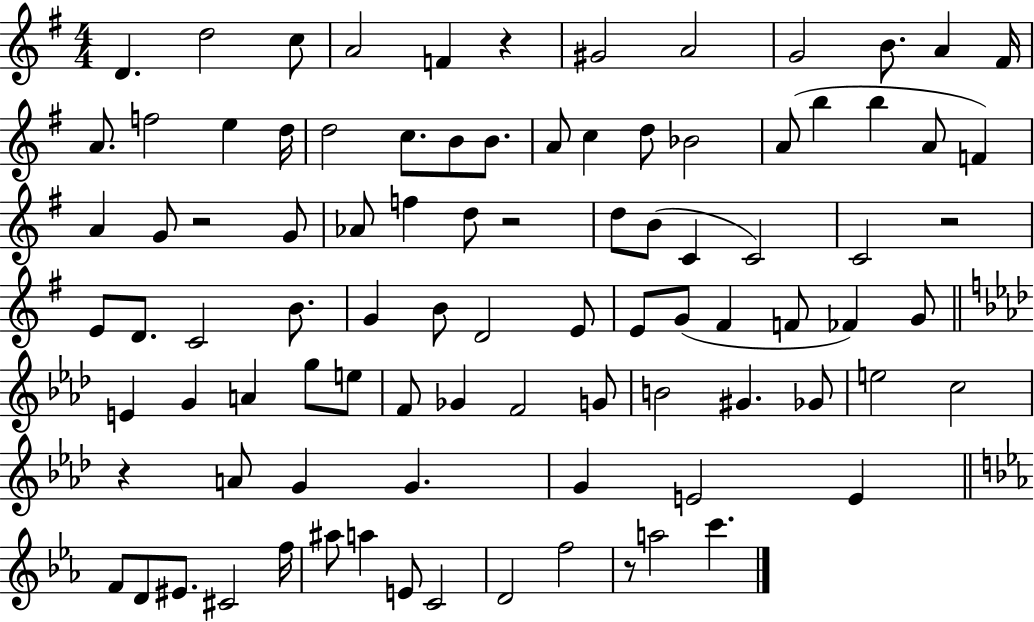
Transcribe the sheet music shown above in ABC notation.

X:1
T:
M:4/4
L:1/8
K:G
D3 d4 c | A4 =F2 z2 | ^G4 A4 | G4 B3/2 A2 F/2 |
A3/2 =f4 e2 d/2 | d4 c3/2 B B3/2 | A c2 d _B4 | (A b2 b2 A =F2) |
A2 G z4 G | _A =f2 d z4 | d (B C2 C4) | C4 z4 |
E D3/2 C4 B3/2 | G2 B D4 E | E (G F2 =F _F2) G ||
K:Ab
=E2 G2 =A2 g =e | F _G2 F4 =G | =B4 ^G3 _G | =e4 c4 |
z2 =A G2 G3 | G2 =E4 =E2 ||
K:Cm
F D ^E3/2 ^C4 f/2 | ^a =a2 =E C4 | D4 f4 | z =a4 c'3 |]